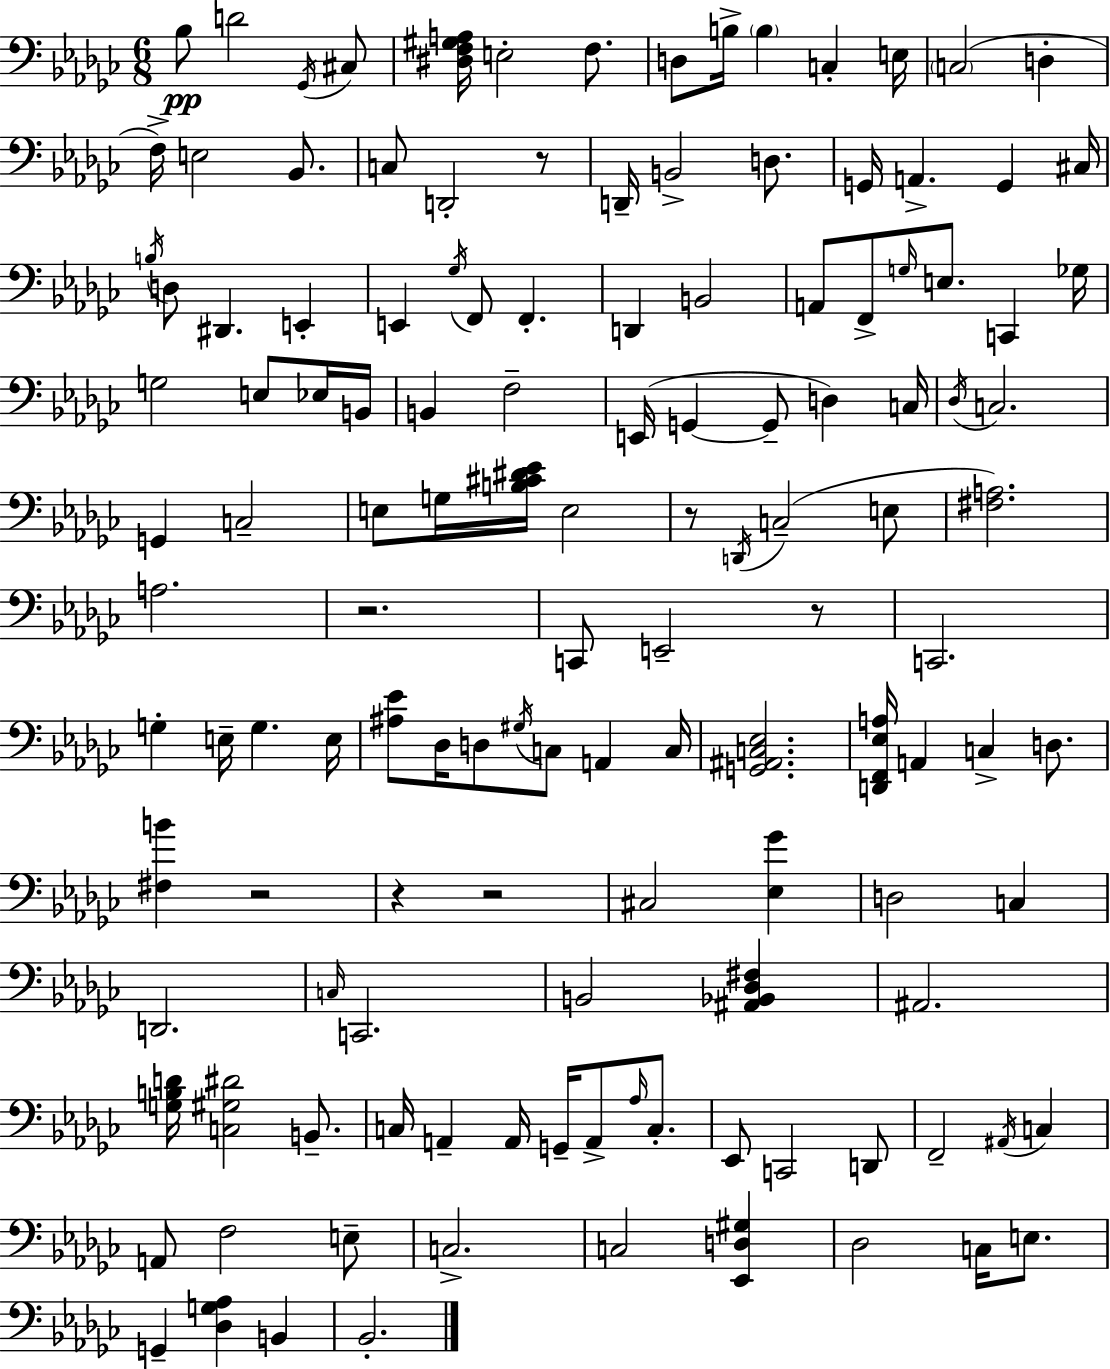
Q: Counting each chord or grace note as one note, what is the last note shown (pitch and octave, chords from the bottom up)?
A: Bb2